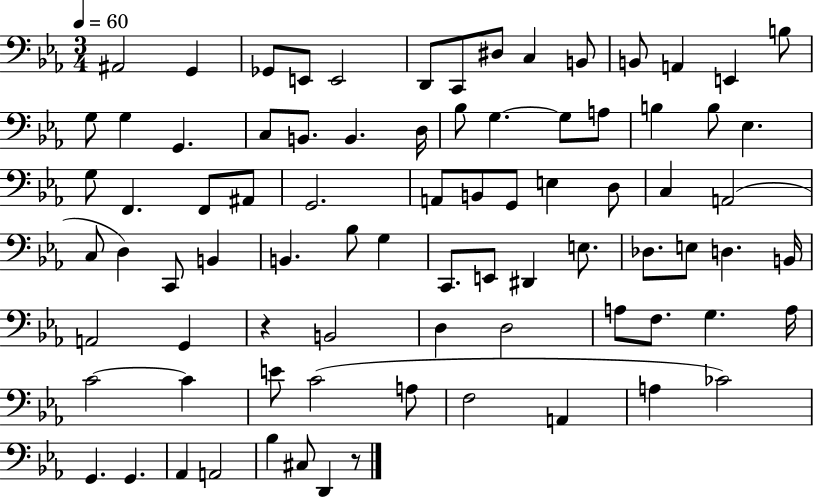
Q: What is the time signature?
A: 3/4